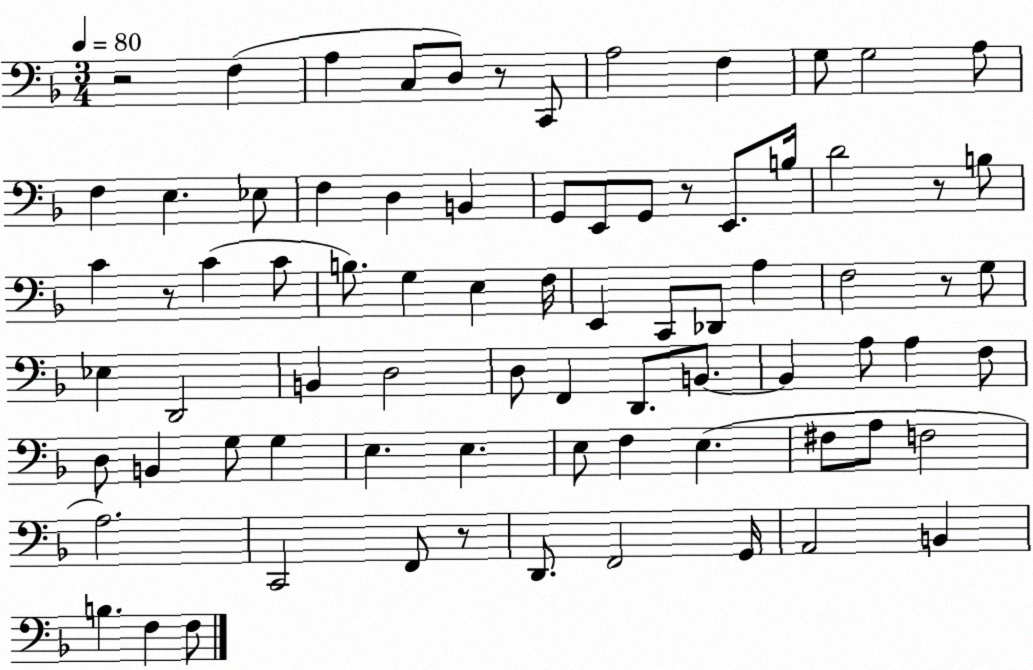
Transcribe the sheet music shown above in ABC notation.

X:1
T:
M:3/4
L:1/8
Q:1/4=80
K:F clef=bass
z4 (F,2 | A,2 C, D,) z C,, | A,4 F,2 | G, G,4 A, |
F,2 E,3 _E, | F,2 D,2 =B,,2 | G,, E,, G,, z E,,3/2 =B,/2 | D4 z =B, |
C2 z (C2 C | =B,3/2) G,2 E,2 F,/2 | E,,2 C,, _D,, A,2 | F,4 z G, |
_E,2 D,,4 | =B,,2 D,4 | D, F,,2 D,,3/2 =B,,3/2- | =B,,2 A, A,2 F, |
D, =B,,2 G, G,2 | E,3 E,3 | E, F,2 (E,3 | ^F, A, =F,4 |
A,6) | C,,4 F,, z | D,,3/2 F,,4 G,,/2 | A,,4 =B,,2 |
=B,3 F,2 F, |]